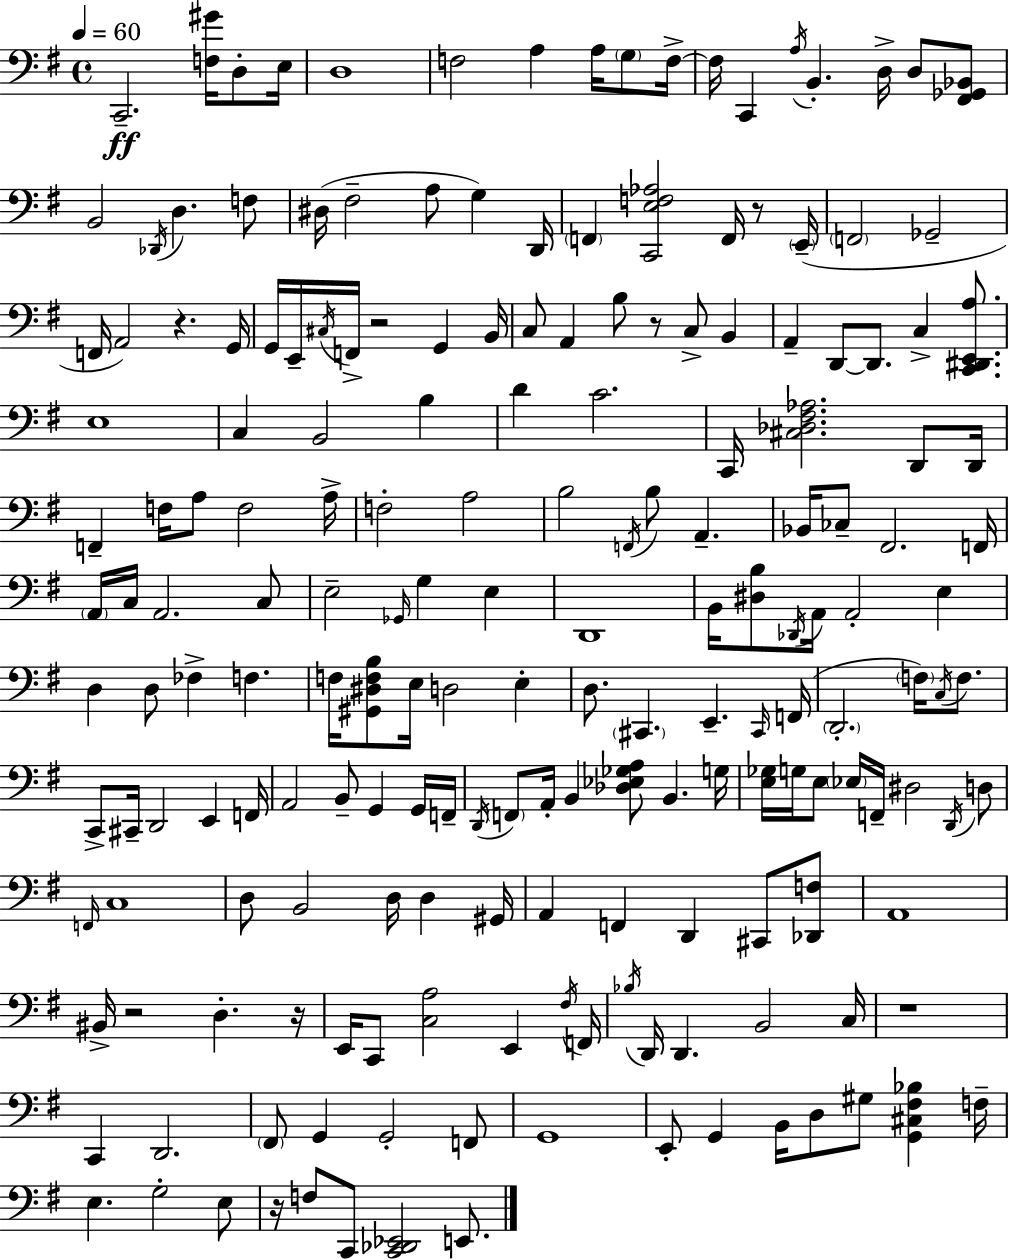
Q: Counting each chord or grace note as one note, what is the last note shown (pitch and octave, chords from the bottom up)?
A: E2